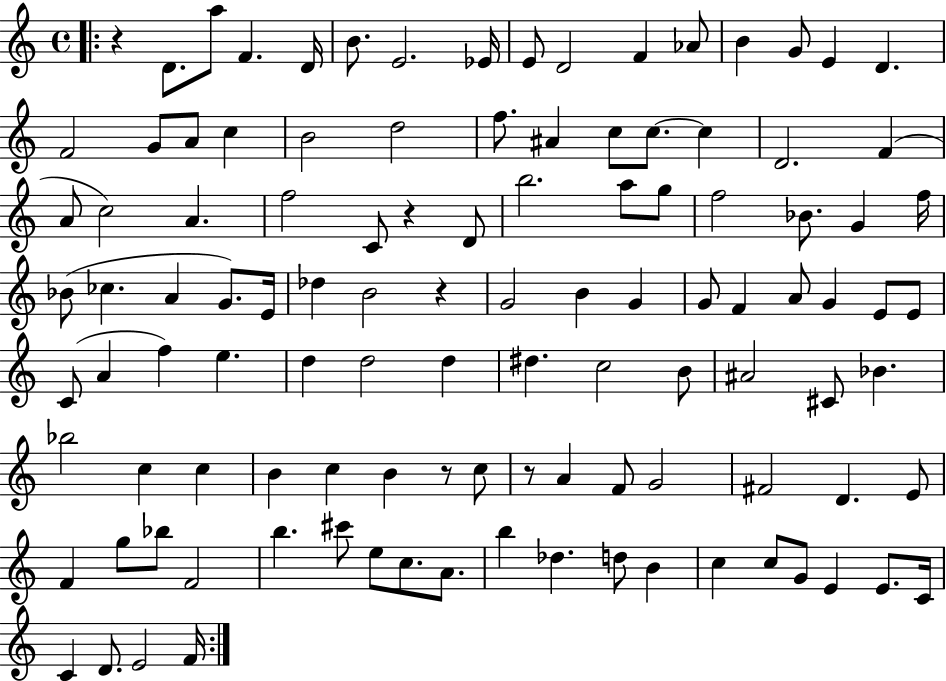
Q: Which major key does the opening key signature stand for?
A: C major